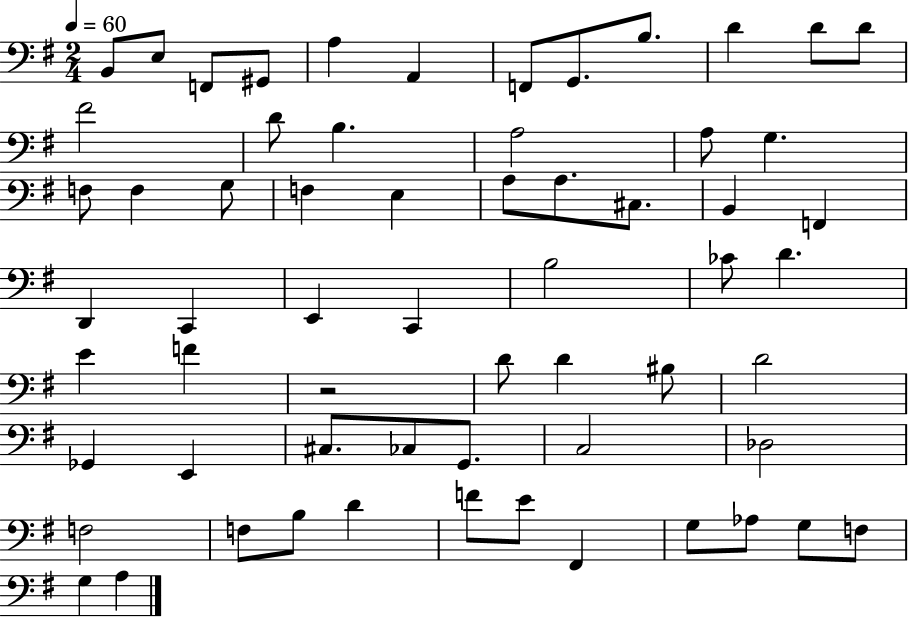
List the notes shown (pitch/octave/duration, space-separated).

B2/e E3/e F2/e G#2/e A3/q A2/q F2/e G2/e. B3/e. D4/q D4/e D4/e F#4/h D4/e B3/q. A3/h A3/e G3/q. F3/e F3/q G3/e F3/q E3/q A3/e A3/e. C#3/e. B2/q F2/q D2/q C2/q E2/q C2/q B3/h Cb4/e D4/q. E4/q F4/q R/h D4/e D4/q B#3/e D4/h Gb2/q E2/q C#3/e. Cb3/e G2/e. C3/h Db3/h F3/h F3/e B3/e D4/q F4/e E4/e F#2/q G3/e Ab3/e G3/e F3/e G3/q A3/q